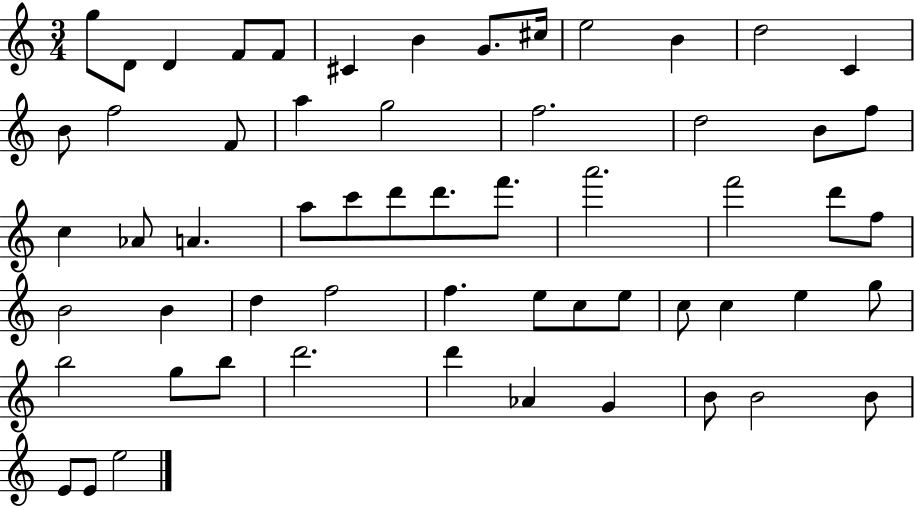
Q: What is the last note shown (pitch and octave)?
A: E5